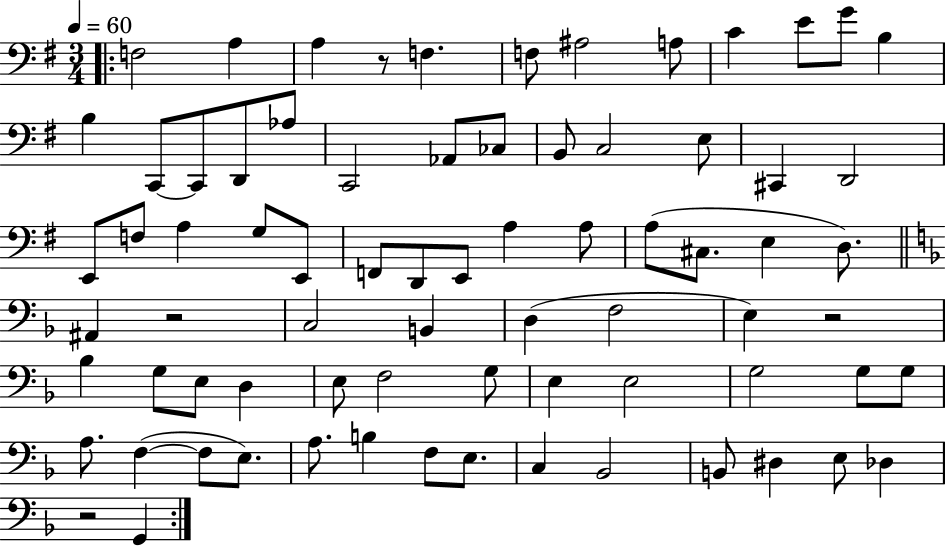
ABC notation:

X:1
T:
M:3/4
L:1/8
Q:1/4=60
K:G clef=bass
|: =F,4 A,2 | A,2 z =F,3 | =F, ^A,4 =A, | C2 E G B,2 |
B,2 C,,- C,, D,, _A, | C,,4 _A,, _C, | B,, C,4 E, | ^C,,2 D,,4 |
E,, =F, A,2 G, E,, | =F,, D,, E,, A,2 A, | (A, ^C,3/2 E,2 D,3/2) ||
K:Dm clef=bass
^A,,2 z4 | C,4 =B,,2 | (D,2 F,4 | E,2) z4 |
B,2 G, E, D,2 | E, F,4 G, | E,2 E,4 | G,4 G, G, |
A,3/2 (F,2- F, E,3/2) | A,3/2 =B,2 F, E,3/2 | C,2 B,,4 | =B,, ^D,2 E, _D,2 |
z4 G,,2 :|